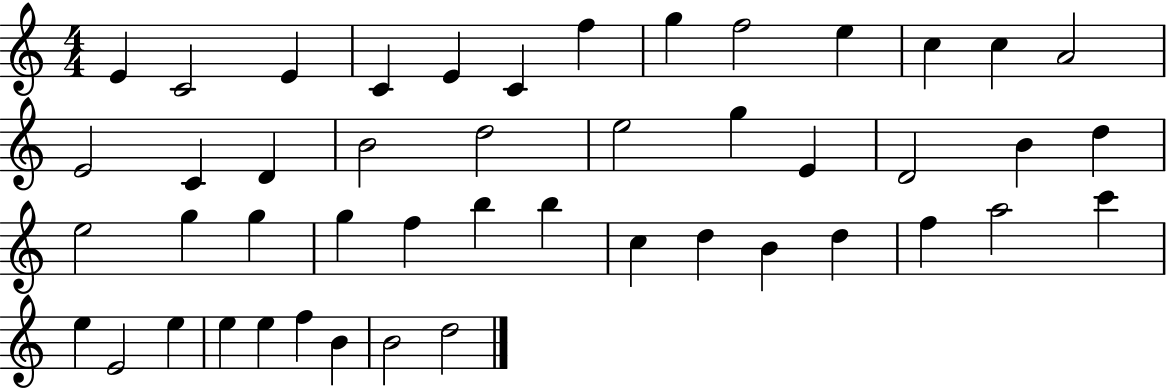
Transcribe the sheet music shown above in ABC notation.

X:1
T:
M:4/4
L:1/8
K:C
E2 C4 E2 | C2 E2 C2 f2 | g2 f4 e2 | c2 c2 A4 |
E4 C2 D2 | B4 d4 | e4 g2 E2 | D4 B2 d2 |
e4 g2 g2 | g2 f2 b2 b2 | c2 d2 B2 d2 | f2 a4 c'2 |
e2 E4 e2 | e2 e2 f2 B2 | B4 d4 |]